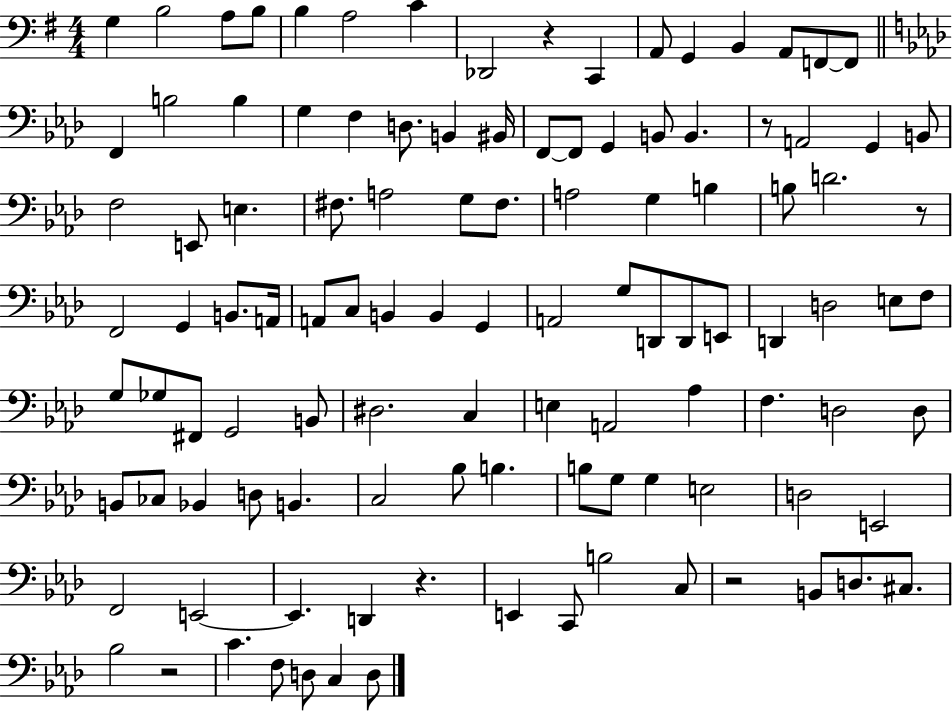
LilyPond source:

{
  \clef bass
  \numericTimeSignature
  \time 4/4
  \key g \major
  g4 b2 a8 b8 | b4 a2 c'4 | des,2 r4 c,4 | a,8 g,4 b,4 a,8 f,8~ f,8 | \break \bar "||" \break \key aes \major f,4 b2 b4 | g4 f4 d8. b,4 bis,16 | f,8~ f,8 g,4 b,8 b,4. | r8 a,2 g,4 b,8 | \break f2 e,8 e4. | fis8. a2 g8 fis8. | a2 g4 b4 | b8 d'2. r8 | \break f,2 g,4 b,8. a,16 | a,8 c8 b,4 b,4 g,4 | a,2 g8 d,8 d,8 e,8 | d,4 d2 e8 f8 | \break g8 ges8 fis,8 g,2 b,8 | dis2. c4 | e4 a,2 aes4 | f4. d2 d8 | \break b,8 ces8 bes,4 d8 b,4. | c2 bes8 b4. | b8 g8 g4 e2 | d2 e,2 | \break f,2 e,2~ | e,4. d,4 r4. | e,4 c,8 b2 c8 | r2 b,8 d8. cis8. | \break bes2 r2 | c'4. f8 d8 c4 d8 | \bar "|."
}